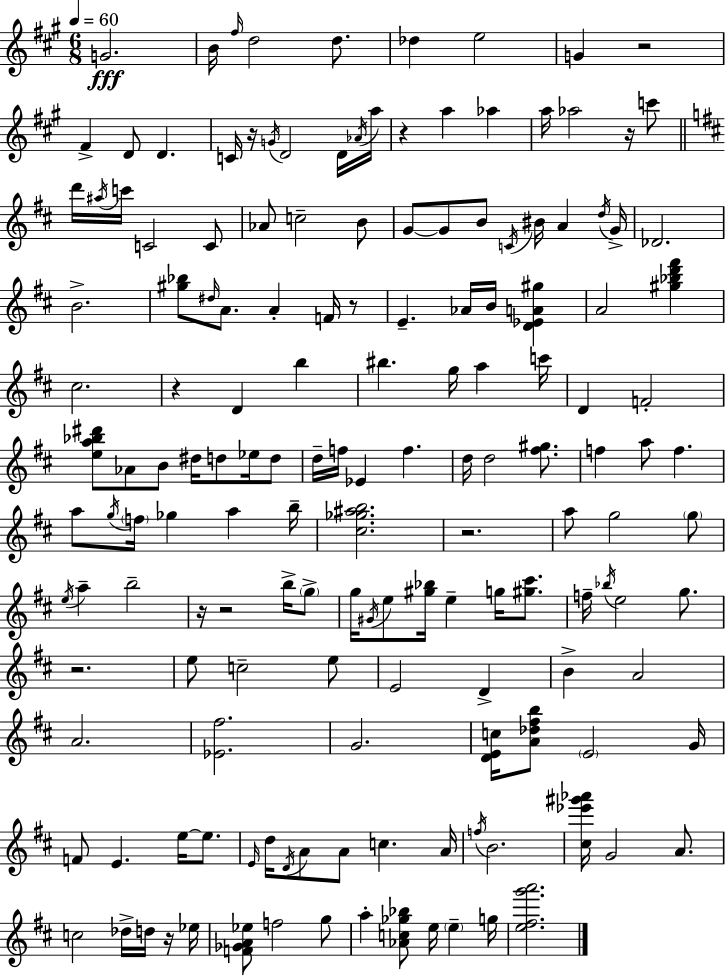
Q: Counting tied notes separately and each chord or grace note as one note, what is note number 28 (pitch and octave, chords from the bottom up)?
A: Ab4